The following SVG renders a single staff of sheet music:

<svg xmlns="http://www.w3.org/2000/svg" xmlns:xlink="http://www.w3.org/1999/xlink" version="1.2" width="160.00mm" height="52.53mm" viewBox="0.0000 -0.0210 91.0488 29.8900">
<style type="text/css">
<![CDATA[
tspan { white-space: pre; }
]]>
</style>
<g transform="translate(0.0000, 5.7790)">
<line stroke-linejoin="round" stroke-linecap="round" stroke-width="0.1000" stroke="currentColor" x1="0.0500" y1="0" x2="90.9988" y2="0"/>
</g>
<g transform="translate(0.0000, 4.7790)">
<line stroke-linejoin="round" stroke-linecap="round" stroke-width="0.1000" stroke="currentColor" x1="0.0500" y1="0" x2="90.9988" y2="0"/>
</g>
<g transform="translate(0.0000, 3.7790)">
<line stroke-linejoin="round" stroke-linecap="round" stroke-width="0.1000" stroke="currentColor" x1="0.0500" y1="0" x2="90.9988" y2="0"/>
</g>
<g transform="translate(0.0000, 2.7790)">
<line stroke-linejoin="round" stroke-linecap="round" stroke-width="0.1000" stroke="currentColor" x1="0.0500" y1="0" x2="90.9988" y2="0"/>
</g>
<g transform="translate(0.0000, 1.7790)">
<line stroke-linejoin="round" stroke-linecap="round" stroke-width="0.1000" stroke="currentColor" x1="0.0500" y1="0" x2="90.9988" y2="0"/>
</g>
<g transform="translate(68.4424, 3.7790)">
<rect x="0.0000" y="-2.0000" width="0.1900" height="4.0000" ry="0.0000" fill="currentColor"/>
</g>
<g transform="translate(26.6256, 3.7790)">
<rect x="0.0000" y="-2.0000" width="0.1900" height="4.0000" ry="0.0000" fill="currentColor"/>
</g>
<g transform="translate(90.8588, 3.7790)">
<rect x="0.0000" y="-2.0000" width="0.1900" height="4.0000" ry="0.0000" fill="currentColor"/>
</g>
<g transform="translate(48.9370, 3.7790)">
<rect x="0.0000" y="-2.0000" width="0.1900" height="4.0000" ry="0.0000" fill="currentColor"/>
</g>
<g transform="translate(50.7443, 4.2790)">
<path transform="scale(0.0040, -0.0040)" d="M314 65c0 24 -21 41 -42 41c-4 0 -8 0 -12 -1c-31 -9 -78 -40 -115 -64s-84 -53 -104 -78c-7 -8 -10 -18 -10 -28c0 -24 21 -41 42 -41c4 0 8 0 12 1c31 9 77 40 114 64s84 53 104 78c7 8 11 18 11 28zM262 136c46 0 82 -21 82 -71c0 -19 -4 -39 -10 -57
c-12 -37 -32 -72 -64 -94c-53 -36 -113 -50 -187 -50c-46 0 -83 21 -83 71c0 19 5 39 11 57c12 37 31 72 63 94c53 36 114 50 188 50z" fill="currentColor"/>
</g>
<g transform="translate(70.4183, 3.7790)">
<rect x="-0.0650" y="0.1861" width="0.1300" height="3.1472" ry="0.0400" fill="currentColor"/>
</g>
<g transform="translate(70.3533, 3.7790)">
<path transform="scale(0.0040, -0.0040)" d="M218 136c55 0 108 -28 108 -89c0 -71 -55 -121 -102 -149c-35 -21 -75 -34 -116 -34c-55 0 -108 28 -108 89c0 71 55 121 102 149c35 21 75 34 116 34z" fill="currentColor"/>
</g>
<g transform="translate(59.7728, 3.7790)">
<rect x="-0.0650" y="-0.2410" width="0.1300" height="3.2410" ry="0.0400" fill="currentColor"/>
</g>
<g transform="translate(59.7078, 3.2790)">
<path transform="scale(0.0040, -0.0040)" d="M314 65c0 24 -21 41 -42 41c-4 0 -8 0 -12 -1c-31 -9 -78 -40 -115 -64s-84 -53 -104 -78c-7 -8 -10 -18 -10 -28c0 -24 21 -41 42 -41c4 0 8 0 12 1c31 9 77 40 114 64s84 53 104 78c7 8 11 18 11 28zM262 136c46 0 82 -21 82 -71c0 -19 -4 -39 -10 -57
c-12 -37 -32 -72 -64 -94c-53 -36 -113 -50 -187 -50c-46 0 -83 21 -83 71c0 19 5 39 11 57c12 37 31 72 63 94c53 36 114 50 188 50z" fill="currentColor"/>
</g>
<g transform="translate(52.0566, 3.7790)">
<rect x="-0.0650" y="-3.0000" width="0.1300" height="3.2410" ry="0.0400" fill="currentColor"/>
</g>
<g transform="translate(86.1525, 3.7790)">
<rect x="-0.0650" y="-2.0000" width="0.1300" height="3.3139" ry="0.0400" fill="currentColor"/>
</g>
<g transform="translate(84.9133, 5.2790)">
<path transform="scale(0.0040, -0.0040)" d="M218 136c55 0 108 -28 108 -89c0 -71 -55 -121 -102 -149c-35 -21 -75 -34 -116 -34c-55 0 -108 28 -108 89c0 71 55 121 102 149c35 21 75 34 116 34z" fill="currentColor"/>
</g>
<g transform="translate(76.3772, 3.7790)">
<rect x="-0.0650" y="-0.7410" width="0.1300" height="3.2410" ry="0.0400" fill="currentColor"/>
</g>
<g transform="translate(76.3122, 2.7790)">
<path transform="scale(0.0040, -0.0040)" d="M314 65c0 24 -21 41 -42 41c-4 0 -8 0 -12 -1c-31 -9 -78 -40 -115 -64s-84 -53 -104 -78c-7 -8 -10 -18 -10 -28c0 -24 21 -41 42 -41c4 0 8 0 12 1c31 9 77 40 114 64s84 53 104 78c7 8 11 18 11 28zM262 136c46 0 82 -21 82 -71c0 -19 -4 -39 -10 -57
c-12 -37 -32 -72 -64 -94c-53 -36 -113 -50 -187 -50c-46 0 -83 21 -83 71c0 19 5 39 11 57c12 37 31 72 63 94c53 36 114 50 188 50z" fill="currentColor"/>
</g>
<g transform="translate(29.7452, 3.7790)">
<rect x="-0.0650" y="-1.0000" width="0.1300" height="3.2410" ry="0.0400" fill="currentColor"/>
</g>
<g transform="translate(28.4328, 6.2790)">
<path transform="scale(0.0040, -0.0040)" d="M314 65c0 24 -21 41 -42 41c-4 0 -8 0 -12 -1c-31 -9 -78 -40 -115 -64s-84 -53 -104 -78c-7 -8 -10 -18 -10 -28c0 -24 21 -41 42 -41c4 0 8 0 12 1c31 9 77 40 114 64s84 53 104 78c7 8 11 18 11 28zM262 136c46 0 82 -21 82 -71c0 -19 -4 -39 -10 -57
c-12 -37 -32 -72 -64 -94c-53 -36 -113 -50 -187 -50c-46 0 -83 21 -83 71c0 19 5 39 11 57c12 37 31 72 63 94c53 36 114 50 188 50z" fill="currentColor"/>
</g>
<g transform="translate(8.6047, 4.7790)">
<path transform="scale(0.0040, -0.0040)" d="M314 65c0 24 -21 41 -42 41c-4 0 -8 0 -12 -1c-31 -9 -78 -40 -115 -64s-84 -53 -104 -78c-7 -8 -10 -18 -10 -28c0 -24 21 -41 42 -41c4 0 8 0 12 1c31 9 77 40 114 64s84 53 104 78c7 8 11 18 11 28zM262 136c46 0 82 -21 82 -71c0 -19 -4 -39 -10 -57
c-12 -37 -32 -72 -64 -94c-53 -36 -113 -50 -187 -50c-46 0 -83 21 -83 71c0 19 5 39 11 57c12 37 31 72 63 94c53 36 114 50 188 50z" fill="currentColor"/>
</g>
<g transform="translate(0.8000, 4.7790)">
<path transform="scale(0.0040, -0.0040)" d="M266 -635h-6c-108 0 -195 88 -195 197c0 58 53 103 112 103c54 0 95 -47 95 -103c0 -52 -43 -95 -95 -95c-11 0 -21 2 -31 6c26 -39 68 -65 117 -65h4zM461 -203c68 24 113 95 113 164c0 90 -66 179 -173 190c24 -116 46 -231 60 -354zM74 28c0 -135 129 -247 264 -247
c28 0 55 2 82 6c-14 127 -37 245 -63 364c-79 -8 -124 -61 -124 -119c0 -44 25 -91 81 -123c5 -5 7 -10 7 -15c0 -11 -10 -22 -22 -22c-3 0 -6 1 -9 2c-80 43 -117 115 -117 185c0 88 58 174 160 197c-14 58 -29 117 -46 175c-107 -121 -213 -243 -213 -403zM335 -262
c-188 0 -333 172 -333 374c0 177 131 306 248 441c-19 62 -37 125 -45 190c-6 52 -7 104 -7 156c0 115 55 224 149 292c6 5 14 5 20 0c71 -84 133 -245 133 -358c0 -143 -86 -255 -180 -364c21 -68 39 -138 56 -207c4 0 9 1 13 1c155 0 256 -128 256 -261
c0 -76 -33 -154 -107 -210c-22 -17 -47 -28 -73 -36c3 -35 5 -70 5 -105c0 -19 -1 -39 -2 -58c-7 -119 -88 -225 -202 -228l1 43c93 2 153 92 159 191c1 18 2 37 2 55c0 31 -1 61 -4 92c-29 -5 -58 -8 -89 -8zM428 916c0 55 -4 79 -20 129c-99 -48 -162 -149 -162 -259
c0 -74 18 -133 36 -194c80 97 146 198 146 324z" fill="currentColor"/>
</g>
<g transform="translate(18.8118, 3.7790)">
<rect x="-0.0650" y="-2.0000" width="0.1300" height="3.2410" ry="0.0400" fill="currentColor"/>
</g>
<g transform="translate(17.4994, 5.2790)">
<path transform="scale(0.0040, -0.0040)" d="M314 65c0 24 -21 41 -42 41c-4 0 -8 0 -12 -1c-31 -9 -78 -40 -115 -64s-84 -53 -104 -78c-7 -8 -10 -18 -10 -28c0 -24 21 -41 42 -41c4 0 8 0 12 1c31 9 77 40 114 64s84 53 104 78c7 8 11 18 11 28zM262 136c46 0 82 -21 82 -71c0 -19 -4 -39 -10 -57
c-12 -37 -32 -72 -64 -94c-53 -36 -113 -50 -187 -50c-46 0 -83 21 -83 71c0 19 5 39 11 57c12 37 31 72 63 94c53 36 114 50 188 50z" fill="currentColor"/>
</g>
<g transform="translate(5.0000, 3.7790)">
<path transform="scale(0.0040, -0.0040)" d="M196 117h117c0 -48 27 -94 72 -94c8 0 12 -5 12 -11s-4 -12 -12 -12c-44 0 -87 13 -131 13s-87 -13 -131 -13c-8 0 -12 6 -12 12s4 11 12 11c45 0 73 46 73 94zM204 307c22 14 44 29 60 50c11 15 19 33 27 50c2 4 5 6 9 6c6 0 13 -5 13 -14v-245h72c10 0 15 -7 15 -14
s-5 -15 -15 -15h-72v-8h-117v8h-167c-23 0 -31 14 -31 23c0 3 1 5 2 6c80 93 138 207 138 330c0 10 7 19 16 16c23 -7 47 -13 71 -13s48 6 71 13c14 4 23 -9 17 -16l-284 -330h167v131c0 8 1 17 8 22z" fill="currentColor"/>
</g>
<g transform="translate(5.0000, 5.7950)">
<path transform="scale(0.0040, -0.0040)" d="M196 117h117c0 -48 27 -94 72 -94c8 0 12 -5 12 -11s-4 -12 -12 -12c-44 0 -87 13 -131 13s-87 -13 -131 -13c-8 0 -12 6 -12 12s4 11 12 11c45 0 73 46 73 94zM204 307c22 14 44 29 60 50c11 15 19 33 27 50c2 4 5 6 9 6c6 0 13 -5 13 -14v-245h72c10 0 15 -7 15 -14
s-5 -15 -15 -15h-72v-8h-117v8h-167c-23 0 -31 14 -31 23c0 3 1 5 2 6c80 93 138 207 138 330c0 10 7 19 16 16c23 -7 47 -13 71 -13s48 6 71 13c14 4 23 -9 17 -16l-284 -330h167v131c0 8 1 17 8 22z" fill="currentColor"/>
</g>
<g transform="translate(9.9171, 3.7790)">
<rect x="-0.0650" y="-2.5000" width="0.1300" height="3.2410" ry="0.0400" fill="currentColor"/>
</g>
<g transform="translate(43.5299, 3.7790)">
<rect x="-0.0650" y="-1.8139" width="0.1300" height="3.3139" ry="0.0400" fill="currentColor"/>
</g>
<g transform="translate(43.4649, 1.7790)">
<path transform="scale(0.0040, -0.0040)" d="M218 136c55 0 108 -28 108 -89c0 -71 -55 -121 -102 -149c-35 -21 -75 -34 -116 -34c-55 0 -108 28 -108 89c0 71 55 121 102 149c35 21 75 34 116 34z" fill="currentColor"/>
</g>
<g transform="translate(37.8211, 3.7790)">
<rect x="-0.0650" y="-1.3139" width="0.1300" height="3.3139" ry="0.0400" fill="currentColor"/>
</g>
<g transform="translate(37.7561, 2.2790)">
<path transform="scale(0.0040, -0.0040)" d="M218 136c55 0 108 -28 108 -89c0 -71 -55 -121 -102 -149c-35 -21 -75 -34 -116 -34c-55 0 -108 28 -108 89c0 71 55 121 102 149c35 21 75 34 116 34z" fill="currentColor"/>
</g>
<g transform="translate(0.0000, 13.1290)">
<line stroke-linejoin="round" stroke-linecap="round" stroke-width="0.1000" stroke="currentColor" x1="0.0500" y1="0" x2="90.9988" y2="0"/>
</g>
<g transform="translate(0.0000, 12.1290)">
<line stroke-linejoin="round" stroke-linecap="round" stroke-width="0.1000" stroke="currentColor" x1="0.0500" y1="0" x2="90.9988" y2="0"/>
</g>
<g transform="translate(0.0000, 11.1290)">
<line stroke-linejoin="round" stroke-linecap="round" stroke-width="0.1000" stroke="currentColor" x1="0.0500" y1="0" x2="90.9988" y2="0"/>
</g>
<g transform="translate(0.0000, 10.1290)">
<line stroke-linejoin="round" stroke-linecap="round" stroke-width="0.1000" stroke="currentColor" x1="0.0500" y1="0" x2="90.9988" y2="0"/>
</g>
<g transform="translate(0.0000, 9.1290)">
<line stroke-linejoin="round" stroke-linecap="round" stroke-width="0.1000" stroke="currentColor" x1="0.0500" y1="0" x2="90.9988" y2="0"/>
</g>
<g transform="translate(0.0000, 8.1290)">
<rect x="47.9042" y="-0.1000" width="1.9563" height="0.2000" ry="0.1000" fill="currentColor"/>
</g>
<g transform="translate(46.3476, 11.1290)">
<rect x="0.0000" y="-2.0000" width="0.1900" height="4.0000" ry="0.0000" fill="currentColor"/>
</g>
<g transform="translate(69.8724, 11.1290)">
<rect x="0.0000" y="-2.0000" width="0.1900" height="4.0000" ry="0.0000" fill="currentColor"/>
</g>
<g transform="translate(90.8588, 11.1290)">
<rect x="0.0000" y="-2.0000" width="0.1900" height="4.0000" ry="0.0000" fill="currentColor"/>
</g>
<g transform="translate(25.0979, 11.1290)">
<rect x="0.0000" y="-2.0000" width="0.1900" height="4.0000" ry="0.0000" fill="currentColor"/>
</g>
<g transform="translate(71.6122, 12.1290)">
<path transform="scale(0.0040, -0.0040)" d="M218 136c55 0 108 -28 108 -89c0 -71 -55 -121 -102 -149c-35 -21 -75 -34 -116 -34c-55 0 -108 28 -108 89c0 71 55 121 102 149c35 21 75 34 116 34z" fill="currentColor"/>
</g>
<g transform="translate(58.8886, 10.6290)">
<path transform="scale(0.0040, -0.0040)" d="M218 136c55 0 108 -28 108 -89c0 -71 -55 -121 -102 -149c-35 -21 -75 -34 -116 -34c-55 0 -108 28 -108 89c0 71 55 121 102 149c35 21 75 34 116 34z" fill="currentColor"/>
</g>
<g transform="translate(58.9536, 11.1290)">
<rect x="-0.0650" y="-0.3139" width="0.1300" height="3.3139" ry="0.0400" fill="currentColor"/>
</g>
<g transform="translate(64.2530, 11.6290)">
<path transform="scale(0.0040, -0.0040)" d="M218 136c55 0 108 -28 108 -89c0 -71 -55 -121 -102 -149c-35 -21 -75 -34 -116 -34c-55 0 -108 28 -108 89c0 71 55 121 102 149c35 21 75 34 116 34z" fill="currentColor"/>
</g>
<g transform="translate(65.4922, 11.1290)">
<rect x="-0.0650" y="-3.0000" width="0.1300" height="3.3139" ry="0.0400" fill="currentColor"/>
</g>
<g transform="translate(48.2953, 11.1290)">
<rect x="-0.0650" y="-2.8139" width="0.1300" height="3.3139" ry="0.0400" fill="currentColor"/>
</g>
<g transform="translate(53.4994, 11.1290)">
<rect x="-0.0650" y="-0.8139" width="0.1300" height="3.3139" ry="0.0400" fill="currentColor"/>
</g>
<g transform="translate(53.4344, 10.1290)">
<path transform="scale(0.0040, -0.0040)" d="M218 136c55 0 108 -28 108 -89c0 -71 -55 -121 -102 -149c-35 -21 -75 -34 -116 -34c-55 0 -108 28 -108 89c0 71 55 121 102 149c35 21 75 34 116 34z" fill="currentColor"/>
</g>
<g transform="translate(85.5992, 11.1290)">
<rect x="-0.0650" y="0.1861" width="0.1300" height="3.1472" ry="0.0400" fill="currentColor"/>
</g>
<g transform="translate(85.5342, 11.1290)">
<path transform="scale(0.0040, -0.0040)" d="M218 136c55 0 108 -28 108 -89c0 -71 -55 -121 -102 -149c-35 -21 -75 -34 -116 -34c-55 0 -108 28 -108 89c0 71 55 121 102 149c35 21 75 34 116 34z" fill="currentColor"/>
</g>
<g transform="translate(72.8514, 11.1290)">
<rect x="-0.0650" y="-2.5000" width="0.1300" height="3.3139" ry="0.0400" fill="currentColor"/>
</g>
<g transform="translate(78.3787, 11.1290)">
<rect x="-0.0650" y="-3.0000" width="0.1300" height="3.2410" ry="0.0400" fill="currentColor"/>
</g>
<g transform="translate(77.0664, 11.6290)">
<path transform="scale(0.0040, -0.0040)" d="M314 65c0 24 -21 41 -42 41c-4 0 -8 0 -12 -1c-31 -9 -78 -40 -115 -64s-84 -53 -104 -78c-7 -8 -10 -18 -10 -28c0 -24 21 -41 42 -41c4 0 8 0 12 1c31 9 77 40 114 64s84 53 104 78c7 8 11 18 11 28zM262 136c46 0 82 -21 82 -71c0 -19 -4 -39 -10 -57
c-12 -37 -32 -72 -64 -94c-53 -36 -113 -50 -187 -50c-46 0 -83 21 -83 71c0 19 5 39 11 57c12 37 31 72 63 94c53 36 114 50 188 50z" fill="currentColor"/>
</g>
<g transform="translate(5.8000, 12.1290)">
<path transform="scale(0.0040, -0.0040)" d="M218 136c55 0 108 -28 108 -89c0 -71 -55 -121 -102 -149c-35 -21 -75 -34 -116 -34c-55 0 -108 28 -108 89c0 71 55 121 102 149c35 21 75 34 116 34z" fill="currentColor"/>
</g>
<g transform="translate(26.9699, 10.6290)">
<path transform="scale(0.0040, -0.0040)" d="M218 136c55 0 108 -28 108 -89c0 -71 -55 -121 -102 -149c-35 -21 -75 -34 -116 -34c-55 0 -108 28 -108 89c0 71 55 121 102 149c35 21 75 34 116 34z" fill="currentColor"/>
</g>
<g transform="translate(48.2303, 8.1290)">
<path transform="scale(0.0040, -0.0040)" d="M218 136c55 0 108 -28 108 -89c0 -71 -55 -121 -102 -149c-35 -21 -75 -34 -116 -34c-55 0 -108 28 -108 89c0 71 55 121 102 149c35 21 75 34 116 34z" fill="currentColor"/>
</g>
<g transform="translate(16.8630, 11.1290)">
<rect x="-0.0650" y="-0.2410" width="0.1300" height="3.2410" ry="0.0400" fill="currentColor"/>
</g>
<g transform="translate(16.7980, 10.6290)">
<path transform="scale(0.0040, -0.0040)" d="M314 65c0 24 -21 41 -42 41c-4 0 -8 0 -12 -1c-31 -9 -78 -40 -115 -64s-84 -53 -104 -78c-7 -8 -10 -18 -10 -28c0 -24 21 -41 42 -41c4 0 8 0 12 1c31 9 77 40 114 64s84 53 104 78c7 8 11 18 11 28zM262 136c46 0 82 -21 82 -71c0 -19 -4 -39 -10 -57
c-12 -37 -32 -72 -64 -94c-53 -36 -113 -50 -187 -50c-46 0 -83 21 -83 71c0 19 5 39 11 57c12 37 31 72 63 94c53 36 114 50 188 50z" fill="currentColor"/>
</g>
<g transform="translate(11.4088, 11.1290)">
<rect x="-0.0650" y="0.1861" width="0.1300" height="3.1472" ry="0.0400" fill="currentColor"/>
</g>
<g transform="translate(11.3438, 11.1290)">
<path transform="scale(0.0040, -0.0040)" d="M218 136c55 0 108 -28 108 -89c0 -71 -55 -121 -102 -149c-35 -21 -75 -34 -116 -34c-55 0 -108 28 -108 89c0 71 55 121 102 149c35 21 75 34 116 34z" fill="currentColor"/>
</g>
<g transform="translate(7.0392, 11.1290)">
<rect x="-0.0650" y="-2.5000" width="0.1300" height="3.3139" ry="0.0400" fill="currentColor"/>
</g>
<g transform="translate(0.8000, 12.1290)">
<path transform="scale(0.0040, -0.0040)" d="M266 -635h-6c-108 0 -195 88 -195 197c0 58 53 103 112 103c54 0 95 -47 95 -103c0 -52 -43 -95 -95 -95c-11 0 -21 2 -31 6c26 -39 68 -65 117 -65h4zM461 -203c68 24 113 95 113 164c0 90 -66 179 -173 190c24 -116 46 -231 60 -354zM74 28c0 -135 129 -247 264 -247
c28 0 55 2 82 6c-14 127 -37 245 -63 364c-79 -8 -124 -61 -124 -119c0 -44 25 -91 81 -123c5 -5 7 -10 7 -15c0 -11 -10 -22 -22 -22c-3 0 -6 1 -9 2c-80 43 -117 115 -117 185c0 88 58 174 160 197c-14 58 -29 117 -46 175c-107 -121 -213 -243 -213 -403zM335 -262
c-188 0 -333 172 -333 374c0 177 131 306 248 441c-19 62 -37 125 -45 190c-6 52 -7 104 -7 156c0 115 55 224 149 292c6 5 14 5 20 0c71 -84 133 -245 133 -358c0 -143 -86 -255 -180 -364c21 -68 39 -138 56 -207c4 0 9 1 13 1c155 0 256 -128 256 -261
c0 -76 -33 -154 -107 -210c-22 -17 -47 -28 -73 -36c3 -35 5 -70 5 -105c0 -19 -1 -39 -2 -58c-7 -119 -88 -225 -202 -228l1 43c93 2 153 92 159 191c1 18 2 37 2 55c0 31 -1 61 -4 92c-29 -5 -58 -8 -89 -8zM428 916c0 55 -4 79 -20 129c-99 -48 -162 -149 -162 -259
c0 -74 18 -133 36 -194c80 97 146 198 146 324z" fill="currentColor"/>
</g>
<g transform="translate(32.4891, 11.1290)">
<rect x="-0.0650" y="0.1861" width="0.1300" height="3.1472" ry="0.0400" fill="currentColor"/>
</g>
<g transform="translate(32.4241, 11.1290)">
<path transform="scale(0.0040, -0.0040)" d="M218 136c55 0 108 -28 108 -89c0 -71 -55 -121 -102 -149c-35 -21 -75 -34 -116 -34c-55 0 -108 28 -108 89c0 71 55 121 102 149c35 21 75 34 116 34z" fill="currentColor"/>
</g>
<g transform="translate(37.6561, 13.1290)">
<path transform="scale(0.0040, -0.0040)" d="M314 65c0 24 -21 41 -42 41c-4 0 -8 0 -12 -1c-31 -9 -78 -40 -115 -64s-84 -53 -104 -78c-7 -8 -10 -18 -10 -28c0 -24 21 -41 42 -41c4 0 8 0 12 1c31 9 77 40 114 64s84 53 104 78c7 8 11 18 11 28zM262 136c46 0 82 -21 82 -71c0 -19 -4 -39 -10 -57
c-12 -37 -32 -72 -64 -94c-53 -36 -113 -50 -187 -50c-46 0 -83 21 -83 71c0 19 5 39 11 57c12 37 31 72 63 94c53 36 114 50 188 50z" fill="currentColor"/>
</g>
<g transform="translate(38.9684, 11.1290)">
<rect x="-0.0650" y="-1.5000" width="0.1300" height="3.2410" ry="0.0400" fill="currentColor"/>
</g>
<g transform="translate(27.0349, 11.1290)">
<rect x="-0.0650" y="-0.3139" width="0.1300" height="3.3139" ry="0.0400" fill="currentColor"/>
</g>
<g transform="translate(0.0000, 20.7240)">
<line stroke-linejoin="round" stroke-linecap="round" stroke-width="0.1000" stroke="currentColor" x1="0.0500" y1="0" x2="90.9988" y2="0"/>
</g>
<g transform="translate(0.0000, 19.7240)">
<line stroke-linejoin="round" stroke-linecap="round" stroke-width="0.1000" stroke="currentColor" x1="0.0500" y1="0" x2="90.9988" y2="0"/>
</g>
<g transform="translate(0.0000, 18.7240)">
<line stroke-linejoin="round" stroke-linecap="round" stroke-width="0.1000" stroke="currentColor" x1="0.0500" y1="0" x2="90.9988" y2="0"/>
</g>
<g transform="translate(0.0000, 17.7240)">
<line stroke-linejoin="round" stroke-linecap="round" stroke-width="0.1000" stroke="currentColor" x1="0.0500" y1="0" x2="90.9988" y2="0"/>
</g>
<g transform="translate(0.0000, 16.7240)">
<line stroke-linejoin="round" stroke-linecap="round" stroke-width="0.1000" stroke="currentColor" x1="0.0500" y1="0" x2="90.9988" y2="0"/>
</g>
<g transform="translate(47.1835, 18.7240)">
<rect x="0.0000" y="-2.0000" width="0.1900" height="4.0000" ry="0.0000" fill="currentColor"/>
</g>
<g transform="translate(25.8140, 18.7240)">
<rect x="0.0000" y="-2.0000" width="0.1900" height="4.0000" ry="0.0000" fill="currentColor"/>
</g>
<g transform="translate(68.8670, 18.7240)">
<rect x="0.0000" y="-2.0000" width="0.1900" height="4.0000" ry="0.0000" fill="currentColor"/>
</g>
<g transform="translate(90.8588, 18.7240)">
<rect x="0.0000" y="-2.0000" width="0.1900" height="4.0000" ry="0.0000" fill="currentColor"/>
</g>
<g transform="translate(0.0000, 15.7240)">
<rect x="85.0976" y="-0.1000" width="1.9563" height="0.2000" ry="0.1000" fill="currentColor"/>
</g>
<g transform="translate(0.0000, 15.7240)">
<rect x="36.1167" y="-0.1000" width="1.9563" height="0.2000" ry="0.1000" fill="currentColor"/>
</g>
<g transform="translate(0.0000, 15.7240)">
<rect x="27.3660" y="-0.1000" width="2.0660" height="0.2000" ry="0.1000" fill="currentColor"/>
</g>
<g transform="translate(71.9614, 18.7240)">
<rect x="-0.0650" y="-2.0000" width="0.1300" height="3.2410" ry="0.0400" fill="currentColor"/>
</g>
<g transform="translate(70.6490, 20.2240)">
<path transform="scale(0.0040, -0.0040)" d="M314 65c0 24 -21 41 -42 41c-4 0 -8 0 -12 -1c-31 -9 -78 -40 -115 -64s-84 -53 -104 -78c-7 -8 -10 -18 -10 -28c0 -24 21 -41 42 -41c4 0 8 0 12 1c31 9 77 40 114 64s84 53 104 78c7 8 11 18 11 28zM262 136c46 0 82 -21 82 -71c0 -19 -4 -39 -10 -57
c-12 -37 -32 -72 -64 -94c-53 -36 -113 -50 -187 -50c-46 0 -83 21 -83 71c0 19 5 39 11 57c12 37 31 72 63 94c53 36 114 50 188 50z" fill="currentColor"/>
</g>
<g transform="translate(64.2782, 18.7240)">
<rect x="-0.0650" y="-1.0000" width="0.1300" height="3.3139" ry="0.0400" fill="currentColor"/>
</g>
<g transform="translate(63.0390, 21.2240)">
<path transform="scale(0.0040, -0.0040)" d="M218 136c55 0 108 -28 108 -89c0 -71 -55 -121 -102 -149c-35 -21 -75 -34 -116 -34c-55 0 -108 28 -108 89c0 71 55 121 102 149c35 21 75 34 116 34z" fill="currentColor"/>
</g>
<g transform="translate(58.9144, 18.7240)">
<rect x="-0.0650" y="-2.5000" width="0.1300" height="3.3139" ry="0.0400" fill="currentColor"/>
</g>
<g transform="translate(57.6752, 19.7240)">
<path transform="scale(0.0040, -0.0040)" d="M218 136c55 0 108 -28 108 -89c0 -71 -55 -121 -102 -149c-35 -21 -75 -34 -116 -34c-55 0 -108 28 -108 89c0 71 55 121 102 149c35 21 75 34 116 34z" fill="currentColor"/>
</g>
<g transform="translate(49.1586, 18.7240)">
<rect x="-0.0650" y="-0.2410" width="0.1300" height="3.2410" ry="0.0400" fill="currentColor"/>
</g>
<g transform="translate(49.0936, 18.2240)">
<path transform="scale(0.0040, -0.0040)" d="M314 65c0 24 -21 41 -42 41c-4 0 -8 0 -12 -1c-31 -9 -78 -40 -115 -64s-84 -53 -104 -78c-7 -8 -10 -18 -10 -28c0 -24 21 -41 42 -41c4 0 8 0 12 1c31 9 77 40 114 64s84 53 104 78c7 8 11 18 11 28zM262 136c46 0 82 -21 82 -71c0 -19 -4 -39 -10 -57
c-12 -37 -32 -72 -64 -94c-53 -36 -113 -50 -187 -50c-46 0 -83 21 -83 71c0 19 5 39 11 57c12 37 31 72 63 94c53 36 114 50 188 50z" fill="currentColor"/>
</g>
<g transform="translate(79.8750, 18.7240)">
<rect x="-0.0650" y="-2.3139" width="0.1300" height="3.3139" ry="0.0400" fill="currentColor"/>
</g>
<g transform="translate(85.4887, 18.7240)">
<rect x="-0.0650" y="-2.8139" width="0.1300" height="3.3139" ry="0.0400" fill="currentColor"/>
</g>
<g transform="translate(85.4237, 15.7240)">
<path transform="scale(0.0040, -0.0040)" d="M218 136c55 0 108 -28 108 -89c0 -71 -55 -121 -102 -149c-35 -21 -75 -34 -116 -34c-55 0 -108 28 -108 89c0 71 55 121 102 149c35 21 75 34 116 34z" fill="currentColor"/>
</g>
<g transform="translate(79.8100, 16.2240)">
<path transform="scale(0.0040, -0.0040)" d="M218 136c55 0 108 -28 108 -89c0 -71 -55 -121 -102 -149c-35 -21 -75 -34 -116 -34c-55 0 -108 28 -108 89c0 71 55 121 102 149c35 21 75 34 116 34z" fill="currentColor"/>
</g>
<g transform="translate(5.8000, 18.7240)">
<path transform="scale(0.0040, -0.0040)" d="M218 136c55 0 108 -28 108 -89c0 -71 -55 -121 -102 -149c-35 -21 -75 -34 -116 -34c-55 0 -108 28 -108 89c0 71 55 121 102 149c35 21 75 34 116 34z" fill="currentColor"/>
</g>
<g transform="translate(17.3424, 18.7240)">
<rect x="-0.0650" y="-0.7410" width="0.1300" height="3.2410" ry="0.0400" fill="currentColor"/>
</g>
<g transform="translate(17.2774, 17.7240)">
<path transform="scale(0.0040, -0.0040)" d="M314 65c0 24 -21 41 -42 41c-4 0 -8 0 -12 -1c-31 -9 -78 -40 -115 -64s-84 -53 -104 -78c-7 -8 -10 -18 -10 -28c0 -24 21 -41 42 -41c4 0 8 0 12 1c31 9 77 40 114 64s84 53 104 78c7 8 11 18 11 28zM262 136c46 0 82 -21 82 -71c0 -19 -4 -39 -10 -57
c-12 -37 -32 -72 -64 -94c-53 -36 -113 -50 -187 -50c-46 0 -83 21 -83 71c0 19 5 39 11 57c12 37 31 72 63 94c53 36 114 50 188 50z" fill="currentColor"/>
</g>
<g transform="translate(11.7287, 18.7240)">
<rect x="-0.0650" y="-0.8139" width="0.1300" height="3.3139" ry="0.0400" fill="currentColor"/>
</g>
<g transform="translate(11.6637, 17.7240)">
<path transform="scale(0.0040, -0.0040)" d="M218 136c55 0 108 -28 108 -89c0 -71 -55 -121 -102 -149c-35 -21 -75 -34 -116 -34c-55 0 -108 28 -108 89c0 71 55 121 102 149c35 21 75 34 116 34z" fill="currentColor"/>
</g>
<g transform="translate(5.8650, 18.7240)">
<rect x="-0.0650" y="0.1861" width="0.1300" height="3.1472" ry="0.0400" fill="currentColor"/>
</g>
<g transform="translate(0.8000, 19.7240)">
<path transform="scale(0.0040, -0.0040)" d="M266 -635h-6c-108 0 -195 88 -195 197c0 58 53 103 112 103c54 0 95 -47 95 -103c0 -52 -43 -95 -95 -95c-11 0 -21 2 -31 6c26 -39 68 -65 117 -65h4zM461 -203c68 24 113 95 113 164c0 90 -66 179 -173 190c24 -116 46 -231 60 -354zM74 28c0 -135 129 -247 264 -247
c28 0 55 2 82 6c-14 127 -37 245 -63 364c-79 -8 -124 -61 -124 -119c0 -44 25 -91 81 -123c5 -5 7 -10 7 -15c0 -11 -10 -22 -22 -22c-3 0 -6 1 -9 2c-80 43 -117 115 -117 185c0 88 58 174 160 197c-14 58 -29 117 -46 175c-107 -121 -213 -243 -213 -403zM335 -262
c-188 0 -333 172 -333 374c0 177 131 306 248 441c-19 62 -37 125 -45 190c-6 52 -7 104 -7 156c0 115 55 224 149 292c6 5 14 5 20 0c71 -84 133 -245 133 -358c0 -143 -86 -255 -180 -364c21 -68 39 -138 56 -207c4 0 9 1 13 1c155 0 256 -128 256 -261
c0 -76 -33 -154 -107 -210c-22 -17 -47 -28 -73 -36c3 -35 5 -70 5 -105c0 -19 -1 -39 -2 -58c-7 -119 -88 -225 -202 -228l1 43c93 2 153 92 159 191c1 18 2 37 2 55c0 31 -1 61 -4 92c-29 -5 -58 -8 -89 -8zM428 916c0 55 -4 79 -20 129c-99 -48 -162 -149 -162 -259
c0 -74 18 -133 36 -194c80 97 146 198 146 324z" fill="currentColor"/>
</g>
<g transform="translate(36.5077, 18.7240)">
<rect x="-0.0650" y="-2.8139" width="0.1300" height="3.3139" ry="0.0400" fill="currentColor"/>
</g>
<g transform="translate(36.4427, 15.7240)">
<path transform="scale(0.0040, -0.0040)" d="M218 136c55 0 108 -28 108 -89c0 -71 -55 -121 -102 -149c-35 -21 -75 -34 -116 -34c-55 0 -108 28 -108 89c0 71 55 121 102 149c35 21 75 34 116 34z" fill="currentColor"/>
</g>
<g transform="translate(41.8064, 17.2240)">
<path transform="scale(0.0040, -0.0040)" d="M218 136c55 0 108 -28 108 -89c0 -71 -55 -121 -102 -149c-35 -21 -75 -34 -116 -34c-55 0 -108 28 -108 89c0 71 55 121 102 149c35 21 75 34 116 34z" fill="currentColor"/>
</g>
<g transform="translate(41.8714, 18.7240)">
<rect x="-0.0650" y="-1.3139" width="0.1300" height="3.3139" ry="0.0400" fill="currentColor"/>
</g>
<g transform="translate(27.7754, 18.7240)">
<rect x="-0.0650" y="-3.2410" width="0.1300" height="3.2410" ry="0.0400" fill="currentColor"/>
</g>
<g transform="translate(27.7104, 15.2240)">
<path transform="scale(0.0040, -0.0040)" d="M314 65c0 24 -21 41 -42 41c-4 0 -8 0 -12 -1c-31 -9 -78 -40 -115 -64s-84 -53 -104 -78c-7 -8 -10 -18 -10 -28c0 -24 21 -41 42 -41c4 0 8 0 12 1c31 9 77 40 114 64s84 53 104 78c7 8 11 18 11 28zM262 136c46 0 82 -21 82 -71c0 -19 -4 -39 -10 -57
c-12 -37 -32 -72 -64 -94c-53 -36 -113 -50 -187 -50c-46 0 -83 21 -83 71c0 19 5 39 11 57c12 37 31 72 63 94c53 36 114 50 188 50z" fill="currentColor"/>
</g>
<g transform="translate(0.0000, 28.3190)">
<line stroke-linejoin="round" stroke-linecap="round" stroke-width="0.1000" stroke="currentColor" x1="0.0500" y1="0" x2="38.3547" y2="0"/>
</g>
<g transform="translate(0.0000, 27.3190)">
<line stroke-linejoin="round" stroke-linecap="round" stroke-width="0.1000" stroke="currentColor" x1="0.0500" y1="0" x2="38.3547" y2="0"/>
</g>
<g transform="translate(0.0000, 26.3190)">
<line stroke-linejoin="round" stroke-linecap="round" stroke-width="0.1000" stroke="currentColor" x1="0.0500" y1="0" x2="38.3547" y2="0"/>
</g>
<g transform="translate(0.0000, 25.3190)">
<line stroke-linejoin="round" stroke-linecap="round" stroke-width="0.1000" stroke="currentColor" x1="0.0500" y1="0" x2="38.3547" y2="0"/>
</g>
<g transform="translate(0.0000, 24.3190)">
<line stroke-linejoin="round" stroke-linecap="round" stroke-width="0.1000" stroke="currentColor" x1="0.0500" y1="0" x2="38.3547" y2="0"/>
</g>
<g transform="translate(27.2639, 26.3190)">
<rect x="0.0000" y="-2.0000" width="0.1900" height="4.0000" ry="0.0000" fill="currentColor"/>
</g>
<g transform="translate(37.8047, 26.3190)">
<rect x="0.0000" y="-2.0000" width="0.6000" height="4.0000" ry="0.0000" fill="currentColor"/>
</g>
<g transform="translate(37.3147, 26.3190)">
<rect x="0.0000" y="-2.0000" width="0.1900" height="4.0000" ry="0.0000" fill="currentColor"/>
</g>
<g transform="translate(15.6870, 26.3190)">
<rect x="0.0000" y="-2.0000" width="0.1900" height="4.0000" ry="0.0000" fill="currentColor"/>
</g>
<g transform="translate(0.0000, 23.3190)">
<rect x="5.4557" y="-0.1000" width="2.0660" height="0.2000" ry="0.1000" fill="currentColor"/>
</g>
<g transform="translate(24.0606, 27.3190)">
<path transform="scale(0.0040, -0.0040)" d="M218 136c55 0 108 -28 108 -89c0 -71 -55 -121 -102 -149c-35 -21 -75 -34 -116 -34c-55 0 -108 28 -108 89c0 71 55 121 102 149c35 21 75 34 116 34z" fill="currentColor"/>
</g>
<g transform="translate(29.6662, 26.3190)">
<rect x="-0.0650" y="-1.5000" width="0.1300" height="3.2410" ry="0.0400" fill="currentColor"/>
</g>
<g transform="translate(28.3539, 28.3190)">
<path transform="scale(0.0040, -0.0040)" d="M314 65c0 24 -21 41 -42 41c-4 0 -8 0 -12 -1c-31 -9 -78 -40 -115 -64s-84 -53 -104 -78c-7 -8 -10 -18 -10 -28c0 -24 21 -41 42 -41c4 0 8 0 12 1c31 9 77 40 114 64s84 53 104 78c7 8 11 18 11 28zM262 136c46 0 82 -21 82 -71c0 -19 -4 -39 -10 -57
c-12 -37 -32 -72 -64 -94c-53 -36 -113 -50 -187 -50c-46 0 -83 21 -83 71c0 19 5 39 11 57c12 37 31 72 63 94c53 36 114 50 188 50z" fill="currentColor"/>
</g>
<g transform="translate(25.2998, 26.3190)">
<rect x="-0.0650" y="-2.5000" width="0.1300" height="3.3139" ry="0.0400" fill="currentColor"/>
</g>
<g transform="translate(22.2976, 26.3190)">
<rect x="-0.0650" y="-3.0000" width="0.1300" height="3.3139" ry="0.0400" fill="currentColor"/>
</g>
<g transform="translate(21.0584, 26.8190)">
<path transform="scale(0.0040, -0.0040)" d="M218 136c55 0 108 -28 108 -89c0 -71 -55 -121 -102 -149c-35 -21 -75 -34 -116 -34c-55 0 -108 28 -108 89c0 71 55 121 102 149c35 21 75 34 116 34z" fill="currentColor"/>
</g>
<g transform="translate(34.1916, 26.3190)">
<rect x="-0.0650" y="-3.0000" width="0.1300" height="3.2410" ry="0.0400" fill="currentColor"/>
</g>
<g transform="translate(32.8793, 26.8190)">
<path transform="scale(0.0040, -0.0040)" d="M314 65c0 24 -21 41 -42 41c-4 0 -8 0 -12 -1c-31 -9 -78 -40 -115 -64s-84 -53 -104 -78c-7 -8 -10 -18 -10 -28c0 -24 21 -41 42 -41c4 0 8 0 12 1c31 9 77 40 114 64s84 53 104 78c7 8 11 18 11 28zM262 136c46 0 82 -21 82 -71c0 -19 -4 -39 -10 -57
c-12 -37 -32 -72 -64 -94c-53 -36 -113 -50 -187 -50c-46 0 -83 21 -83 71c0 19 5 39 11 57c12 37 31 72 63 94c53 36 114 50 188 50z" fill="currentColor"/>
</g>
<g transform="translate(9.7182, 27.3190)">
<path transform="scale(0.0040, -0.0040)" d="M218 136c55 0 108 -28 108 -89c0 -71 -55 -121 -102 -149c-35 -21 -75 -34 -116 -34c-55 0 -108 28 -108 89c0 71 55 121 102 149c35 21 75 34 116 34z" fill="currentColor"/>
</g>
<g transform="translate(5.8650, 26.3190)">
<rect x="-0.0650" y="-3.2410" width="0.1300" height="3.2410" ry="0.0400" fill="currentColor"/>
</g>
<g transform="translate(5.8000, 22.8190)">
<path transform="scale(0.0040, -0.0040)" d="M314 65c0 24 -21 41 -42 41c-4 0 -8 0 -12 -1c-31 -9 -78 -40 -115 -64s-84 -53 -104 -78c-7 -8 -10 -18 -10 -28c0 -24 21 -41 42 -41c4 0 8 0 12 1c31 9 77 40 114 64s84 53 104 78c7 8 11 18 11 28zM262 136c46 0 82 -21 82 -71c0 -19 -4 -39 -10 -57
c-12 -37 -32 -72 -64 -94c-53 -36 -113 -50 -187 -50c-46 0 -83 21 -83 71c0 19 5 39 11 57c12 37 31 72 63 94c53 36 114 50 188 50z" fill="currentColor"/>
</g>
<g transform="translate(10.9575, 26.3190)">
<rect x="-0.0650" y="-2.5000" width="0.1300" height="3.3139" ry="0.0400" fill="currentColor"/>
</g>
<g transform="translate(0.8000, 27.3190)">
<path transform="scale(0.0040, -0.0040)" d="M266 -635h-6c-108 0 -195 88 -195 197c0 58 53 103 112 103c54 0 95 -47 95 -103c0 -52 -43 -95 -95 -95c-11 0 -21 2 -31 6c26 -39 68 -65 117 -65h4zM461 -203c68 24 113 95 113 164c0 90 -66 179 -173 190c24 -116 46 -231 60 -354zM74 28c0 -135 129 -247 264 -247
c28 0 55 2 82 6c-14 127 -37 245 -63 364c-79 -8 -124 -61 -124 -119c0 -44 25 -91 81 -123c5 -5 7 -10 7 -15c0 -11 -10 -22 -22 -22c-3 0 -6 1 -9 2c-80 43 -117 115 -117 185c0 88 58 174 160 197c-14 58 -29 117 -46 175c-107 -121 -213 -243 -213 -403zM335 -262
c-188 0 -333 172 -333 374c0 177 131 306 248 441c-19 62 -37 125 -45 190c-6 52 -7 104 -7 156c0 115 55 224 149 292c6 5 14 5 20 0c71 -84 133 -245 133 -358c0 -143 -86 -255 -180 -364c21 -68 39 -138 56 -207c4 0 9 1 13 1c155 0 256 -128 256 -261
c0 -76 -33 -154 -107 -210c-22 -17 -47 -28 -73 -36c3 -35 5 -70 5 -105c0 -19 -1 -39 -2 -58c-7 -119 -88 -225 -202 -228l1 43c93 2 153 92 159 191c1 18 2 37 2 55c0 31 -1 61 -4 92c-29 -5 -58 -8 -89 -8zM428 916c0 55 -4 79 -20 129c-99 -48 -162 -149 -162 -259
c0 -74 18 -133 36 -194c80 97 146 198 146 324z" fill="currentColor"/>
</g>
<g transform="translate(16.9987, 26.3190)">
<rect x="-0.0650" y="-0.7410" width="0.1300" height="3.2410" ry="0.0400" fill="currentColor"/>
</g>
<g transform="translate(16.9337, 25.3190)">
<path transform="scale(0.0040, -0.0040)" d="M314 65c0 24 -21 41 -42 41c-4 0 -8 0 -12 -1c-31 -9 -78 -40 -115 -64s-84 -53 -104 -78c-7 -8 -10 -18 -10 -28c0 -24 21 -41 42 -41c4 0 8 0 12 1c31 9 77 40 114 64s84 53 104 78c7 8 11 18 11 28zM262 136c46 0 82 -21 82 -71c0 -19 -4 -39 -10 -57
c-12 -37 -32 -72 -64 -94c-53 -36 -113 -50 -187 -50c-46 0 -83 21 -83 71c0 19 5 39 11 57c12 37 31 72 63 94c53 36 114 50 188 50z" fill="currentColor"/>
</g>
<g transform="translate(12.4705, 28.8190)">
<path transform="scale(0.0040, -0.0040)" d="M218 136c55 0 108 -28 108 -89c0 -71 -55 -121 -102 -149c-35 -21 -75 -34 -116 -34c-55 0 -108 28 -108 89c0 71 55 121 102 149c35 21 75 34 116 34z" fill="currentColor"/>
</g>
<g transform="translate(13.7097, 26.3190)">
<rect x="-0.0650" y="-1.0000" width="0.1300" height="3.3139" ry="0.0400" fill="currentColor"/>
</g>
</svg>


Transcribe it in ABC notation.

X:1
T:
M:4/4
L:1/8
K:C
G4 F4 | D4 e2 f2 | A4 c4 | B2 d4 F2 |
G2 B2 c4 | c2 B2 E4 | a2 d2 c2 A2 | G2 A4 B2 |
B2 d2 d4 | b4 a2 e2 | c4 G2 D2 | F4 g2 a2 |
b4 G2 D2 | d4 A2 G2 | E4 A4 |]